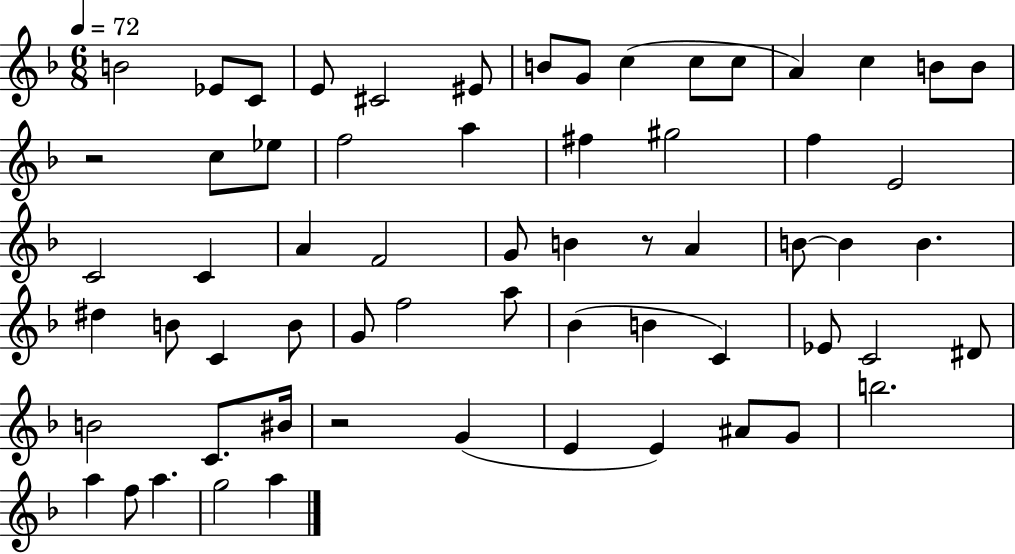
B4/h Eb4/e C4/e E4/e C#4/h E#4/e B4/e G4/e C5/q C5/e C5/e A4/q C5/q B4/e B4/e R/h C5/e Eb5/e F5/h A5/q F#5/q G#5/h F5/q E4/h C4/h C4/q A4/q F4/h G4/e B4/q R/e A4/q B4/e B4/q B4/q. D#5/q B4/e C4/q B4/e G4/e F5/h A5/e Bb4/q B4/q C4/q Eb4/e C4/h D#4/e B4/h C4/e. B#4/s R/h G4/q E4/q E4/q A#4/e G4/e B5/h. A5/q F5/e A5/q. G5/h A5/q